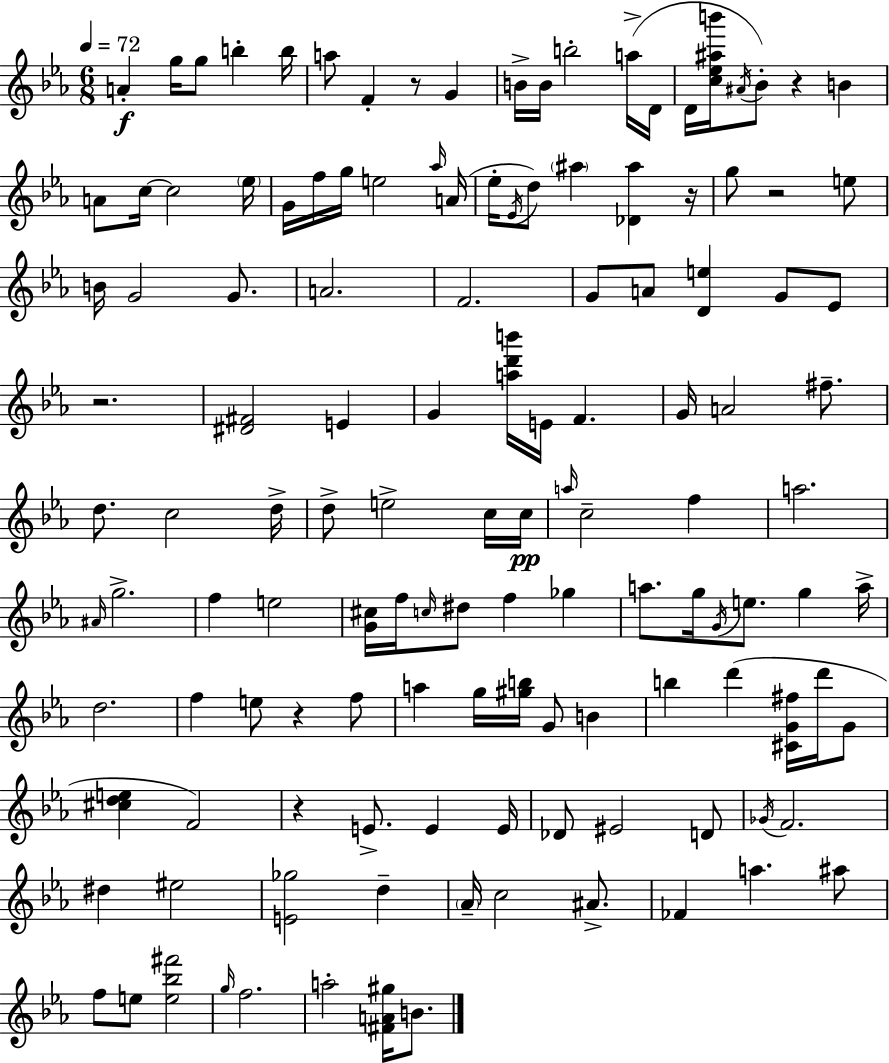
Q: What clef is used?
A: treble